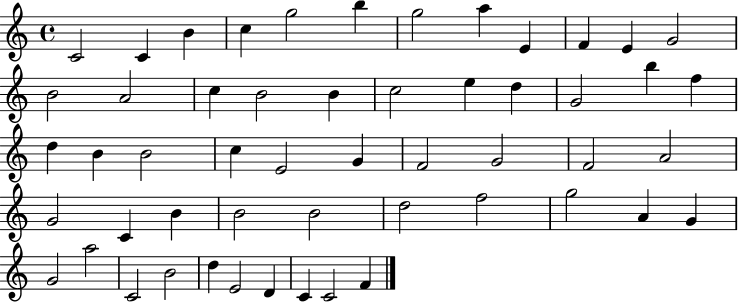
X:1
T:
M:C
L:1/8
K:C
C4 C2 B2 | c2 g4 b2 | g4 a2 E2 | F2 E2 G4 |
B4 A4 | c2 B4 B2 | c4 e2 d2 | G4 b2 f2 |
d2 B2 B4 | c2 E4 G2 | F4 G4 | F4 A4 |
G4 C2 B2 | B4 B4 | d4 f4 | g4 A2 G2 |
G4 a4 | C4 B4 | d2 E4 D2 | C2 C4 F2 |]